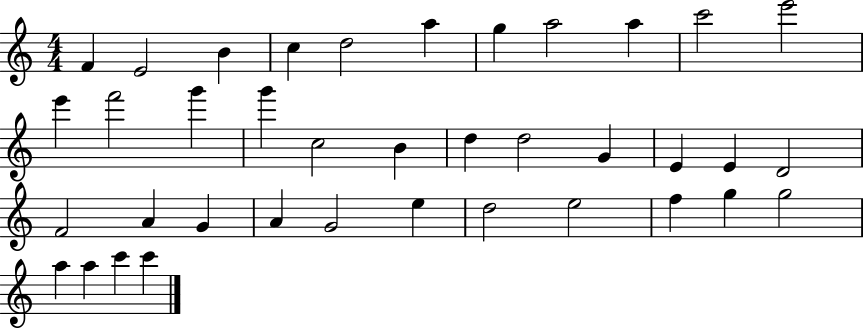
{
  \clef treble
  \numericTimeSignature
  \time 4/4
  \key c \major
  f'4 e'2 b'4 | c''4 d''2 a''4 | g''4 a''2 a''4 | c'''2 e'''2 | \break e'''4 f'''2 g'''4 | g'''4 c''2 b'4 | d''4 d''2 g'4 | e'4 e'4 d'2 | \break f'2 a'4 g'4 | a'4 g'2 e''4 | d''2 e''2 | f''4 g''4 g''2 | \break a''4 a''4 c'''4 c'''4 | \bar "|."
}